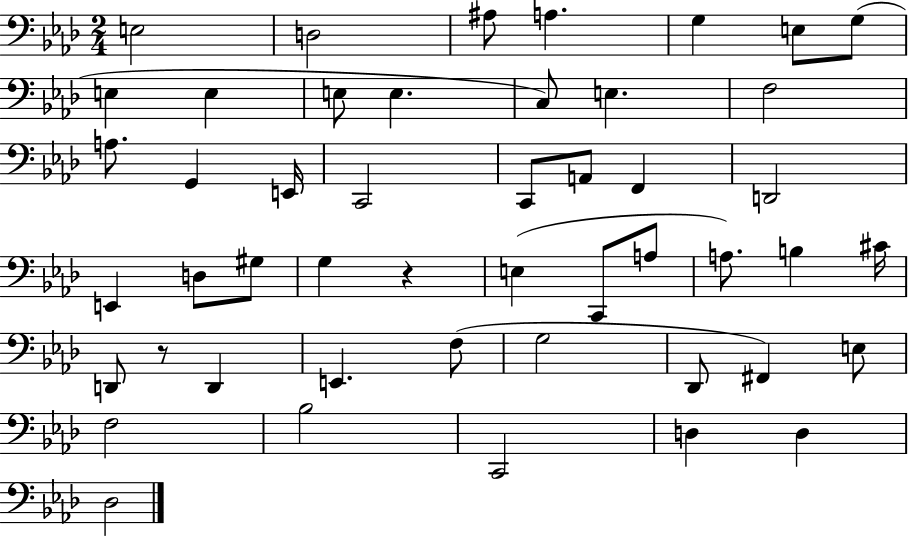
X:1
T:
M:2/4
L:1/8
K:Ab clef=bass
=E,4 | =D,4 | ^A, =A,3 | G,2 =E, (G, |
=E,2 =E,2 | =E, =E,3 | C,) =E,3 | F,4 |
=A,3/2 G,,2 =E,,/2 | C,,4 | C,, =A,, F,,2 | =D,,4 |
=E,,2 =D, ^G, | G,2 z2 | (=E,2 C,, =A, | =A,3/2) =B,2 ^C/2 |
=D,, z =D,,2 | =E,,3 (F, | G,4 | D,, ^F,,2) =E, |
F,4 | B,4 | C,,4 | =D,2 =D,2 |
D,4 |]